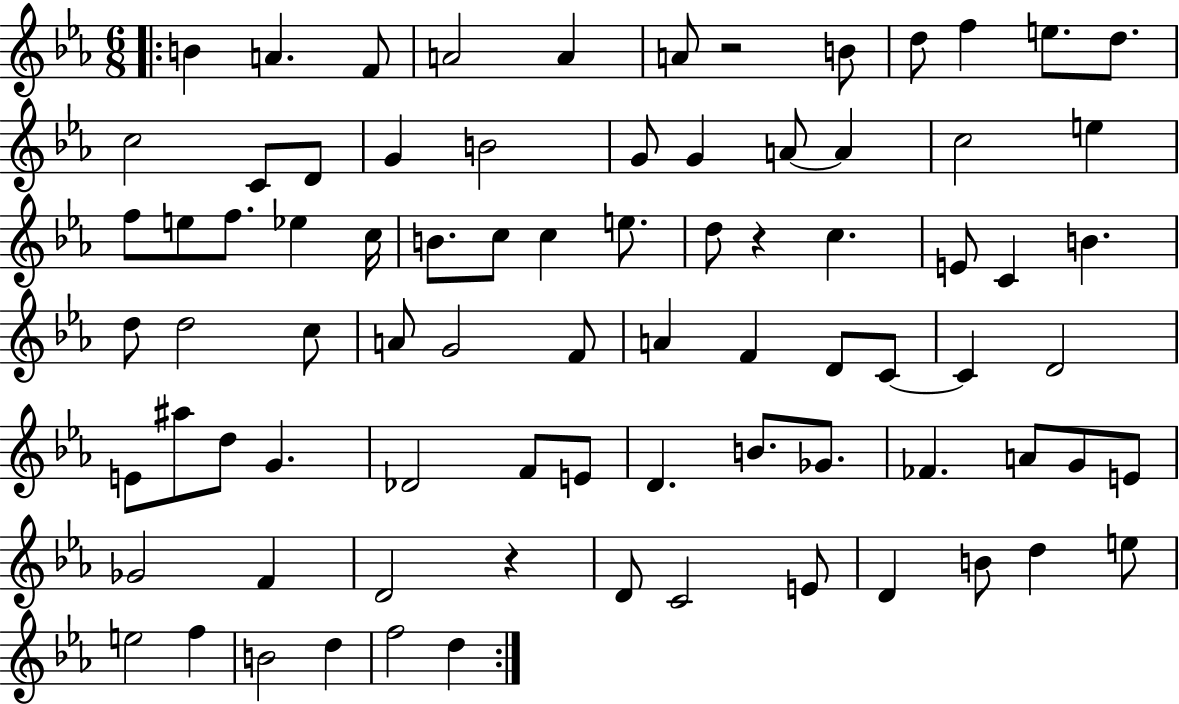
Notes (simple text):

B4/q A4/q. F4/e A4/h A4/q A4/e R/h B4/e D5/e F5/q E5/e. D5/e. C5/h C4/e D4/e G4/q B4/h G4/e G4/q A4/e A4/q C5/h E5/q F5/e E5/e F5/e. Eb5/q C5/s B4/e. C5/e C5/q E5/e. D5/e R/q C5/q. E4/e C4/q B4/q. D5/e D5/h C5/e A4/e G4/h F4/e A4/q F4/q D4/e C4/e C4/q D4/h E4/e A#5/e D5/e G4/q. Db4/h F4/e E4/e D4/q. B4/e. Gb4/e. Fb4/q. A4/e G4/e E4/e Gb4/h F4/q D4/h R/q D4/e C4/h E4/e D4/q B4/e D5/q E5/e E5/h F5/q B4/h D5/q F5/h D5/q